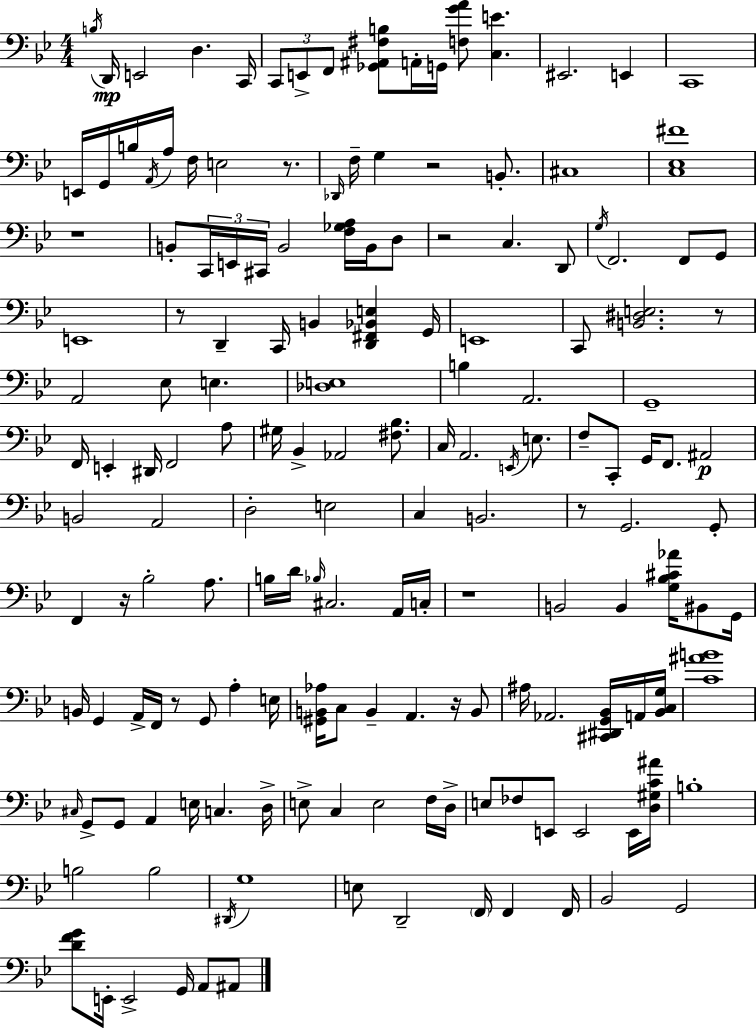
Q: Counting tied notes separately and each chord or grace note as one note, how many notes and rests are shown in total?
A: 164